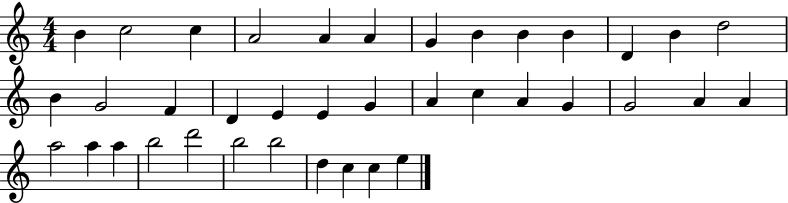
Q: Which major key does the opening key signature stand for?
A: C major